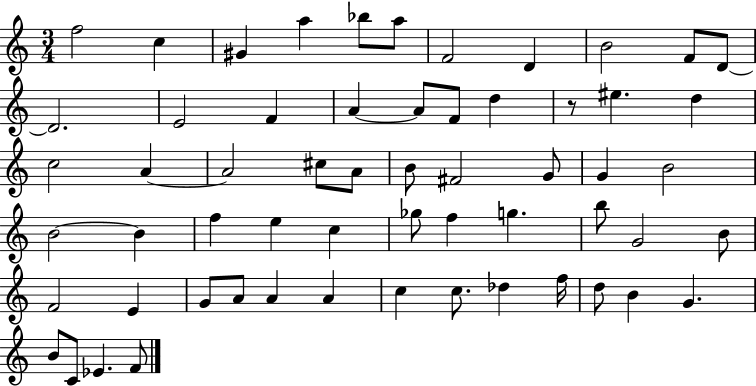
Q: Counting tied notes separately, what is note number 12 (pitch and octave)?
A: D4